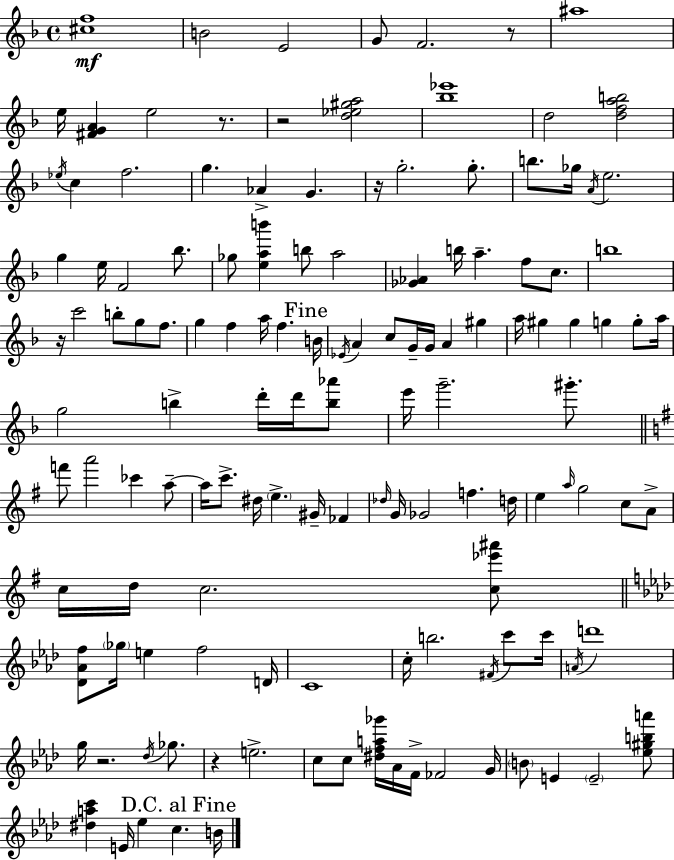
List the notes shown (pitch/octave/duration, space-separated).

[C#5,F5]/w B4/h E4/h G4/e F4/h. R/e A#5/w E5/s [F#4,G4,A4]/q E5/h R/e. R/h [D5,Eb5,G#5,A5]/h [Bb5,Eb6]/w D5/h [D5,F5,A5,B5]/h {Eb5/s} C5/q F5/h. G5/q. Ab4/q G4/q. R/s G5/h. G5/e. B5/e. Gb5/s {A4/s} E5/h. G5/q E5/s F4/h Bb5/e. Gb5/e [E5,A5,B6]/q B5/e A5/h [Gb4,Ab4]/q B5/s A5/q. F5/e C5/e. B5/w R/s C6/h B5/e G5/e F5/e. G5/q F5/q A5/s F5/q. B4/s {Eb4/s} A4/q C5/e G4/s G4/s A4/q G#5/q A5/s G#5/q G#5/q G5/q G5/e A5/s G5/h B5/q D6/s D6/s [B5,Ab6]/e E6/s G6/h. G#6/e. F6/e A6/h Cb6/q A5/e A5/s C6/e. D#5/s E5/q. G#4/s Fb4/q {Db5/s} G4/s Gb4/h F5/q. D5/s E5/q {A5/s} G5/h C5/e A4/e C5/s D5/s C5/h. [C5,Eb6,A#6]/e [Db4,Ab4,F5]/e Gb5/s E5/q F5/h D4/s C4/w C5/s B5/h. {F#4/s} C6/e C6/s {A4/s} D6/w G5/s R/h. {Db5/s} Gb5/e. R/q E5/h. C5/e C5/e [D#5,F5,A5,Gb6]/s Ab4/s F4/s Fb4/h G4/s B4/e E4/q E4/h [Eb5,G#5,B5,A6]/e [D#5,A5,C6]/q E4/s Eb5/q C5/q. B4/s